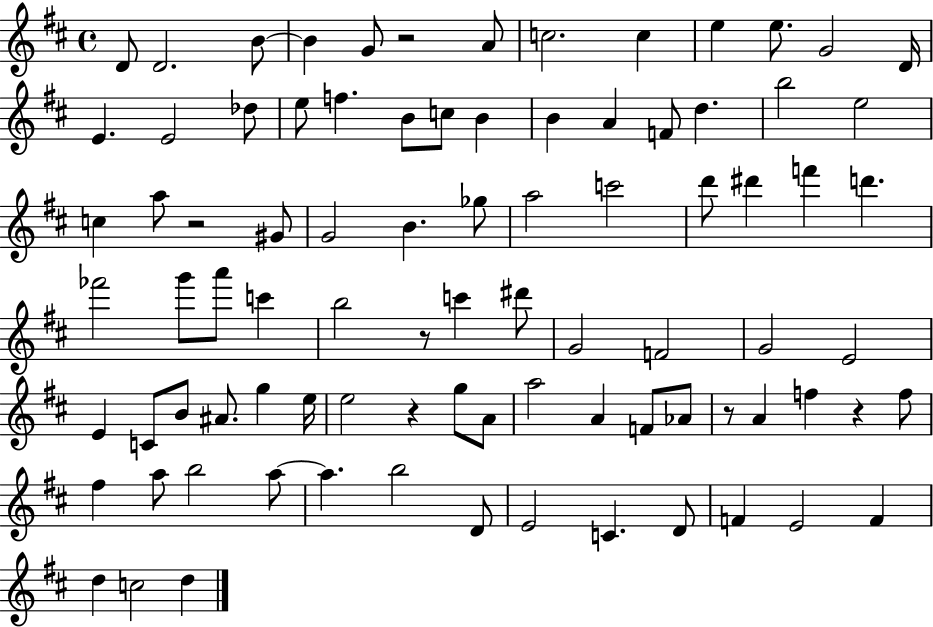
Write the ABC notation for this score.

X:1
T:
M:C
L:1/8
K:D
D D6 B- | B2 G z4 A | =c6 =c2 | e2 e3/2 G4 D/2 |
E3 E4 _d | e =f3 B =c B2 | B2 A2 =F d3 | b4 e4 |
=c2 a z4 ^G | G4 B3 _g | a4 =c'4 | d' ^d'2 =f'2 =d'3 |
_f'4 g' a' =c'2 | b4 z =c'2 ^d' | G4 =F4 | G4 E4 |
E2 =C B ^A3/2 g2 e/2 | e4 z2 g A | a4 A2 =F _A | z A2 =f2 z2 =f |
f2 a b4 a- | a3 b4 D | E4 =C3 D | =F2 E4 =F2 |
d2 =c4 d2 |]